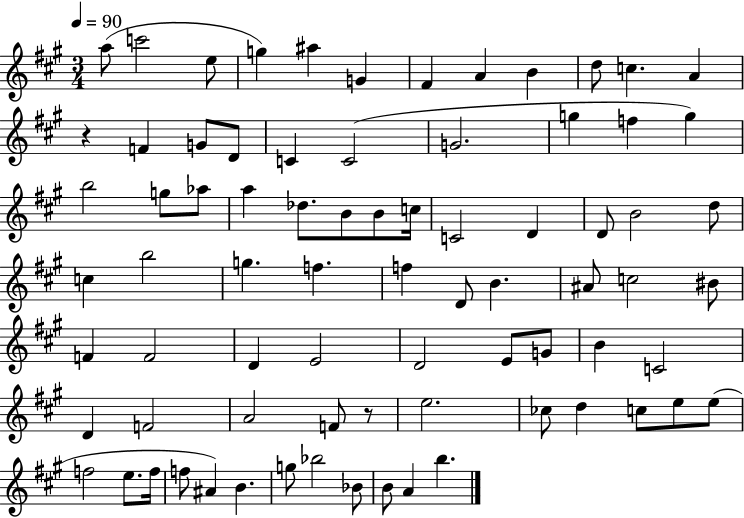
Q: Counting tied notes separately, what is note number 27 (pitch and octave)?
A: B4